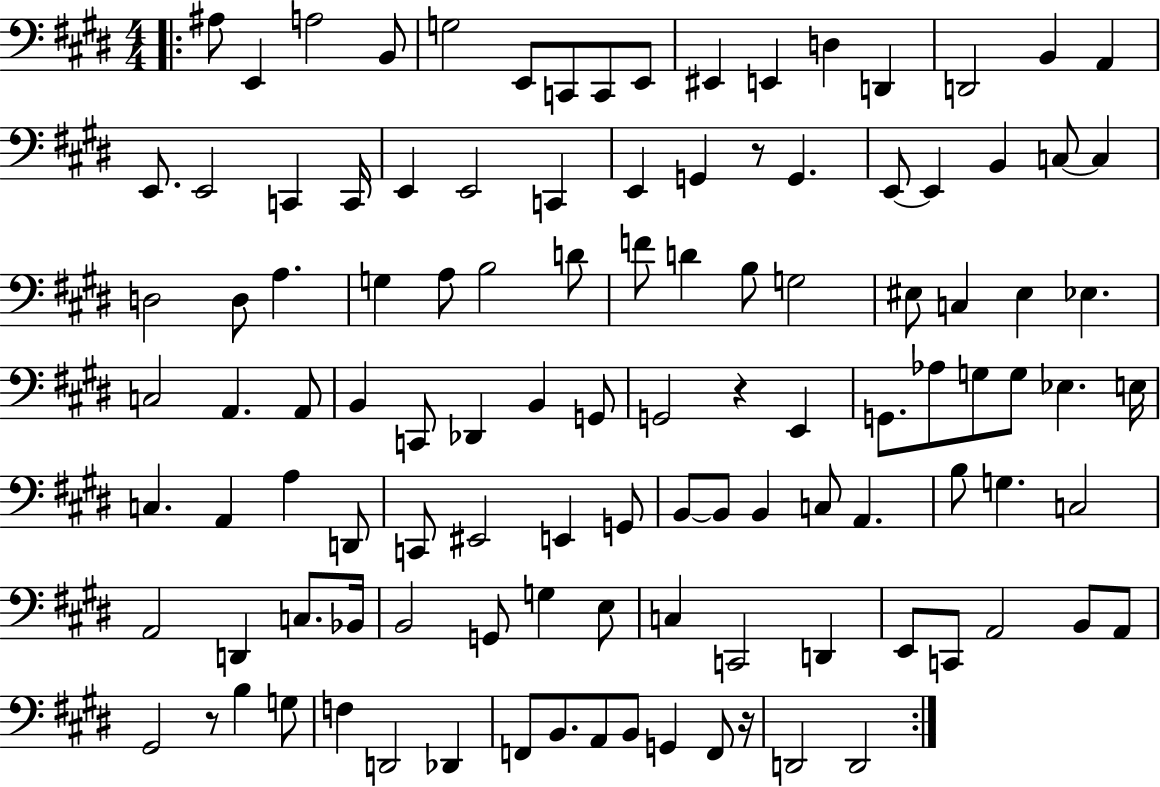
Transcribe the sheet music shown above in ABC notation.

X:1
T:
M:4/4
L:1/8
K:E clef=bass
|: ^A, E,,2 =A,4 B,, | =G,4 E,, =C,, =C,, E,, | ^E,,2 =E,,2 =D,2 =D,,2 | =D,,4 B,,2 A,,2 |
E,,3/2 E,,4 =C,,2 =C,,/2 | E,,2 E,,4 =C,,2 | E,,2 =G,,2 z =G,,3 | E,,- E,,2 B,,2 =C,- =C,2 |
=D,4 =D, A,3 | =G,2 A, B,4 =D | =F =D2 B, =G,4 | ^E, =C,2 ^E,2 _E,3 |
=C,4 A,,3 A,, | B,,2 =C,, _D,,2 B,,2 =G,, | =G,,4 z2 E,,2 | =G,,3/2 _A, =G, =G, _E,3 =E,/2 |
=C,3 A,,2 A,2 =D,, | =C,, ^E,,4 =E,,2 =G,, | B,,- B,, B,,2 =C, A,,3 | B, =G,3 =C,4 |
A,,4 =D,,2 =C,3/2 _B,,/2 | B,,4 =G,, =G,2 E, | =C,2 =C,,4 =D,,2 | E,, =C,, A,,4 B,, A,, |
G,,4 z B,2 =G, | =F,2 =D,,4 _D,,2 | =F,, B,,3/2 A,, B,, =G,,2 =F,, z/2 | =D,,4 =D,,4 :|